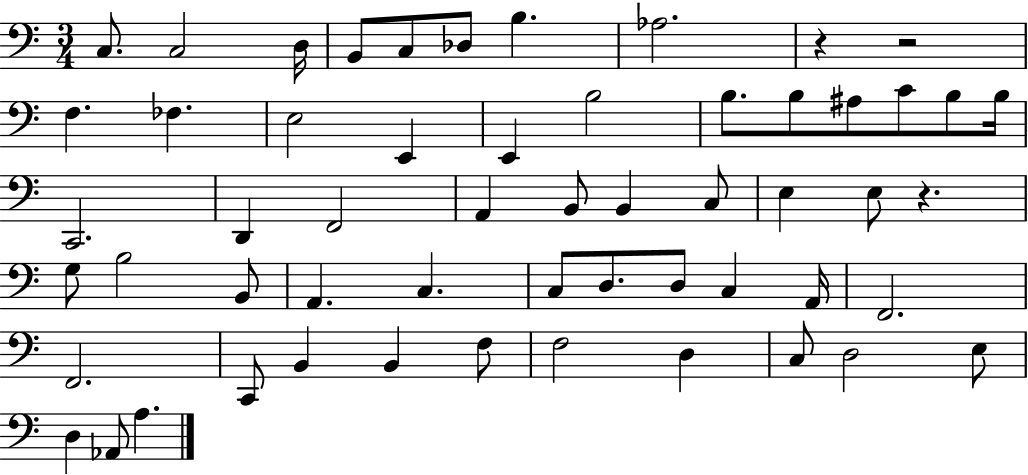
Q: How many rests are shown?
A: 3